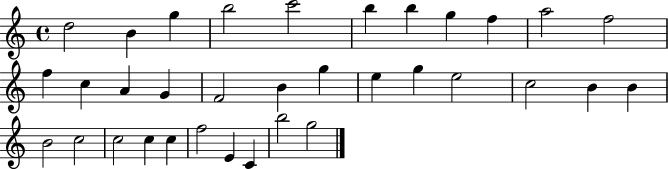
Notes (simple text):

D5/h B4/q G5/q B5/h C6/h B5/q B5/q G5/q F5/q A5/h F5/h F5/q C5/q A4/q G4/q F4/h B4/q G5/q E5/q G5/q E5/h C5/h B4/q B4/q B4/h C5/h C5/h C5/q C5/q F5/h E4/q C4/q B5/h G5/h